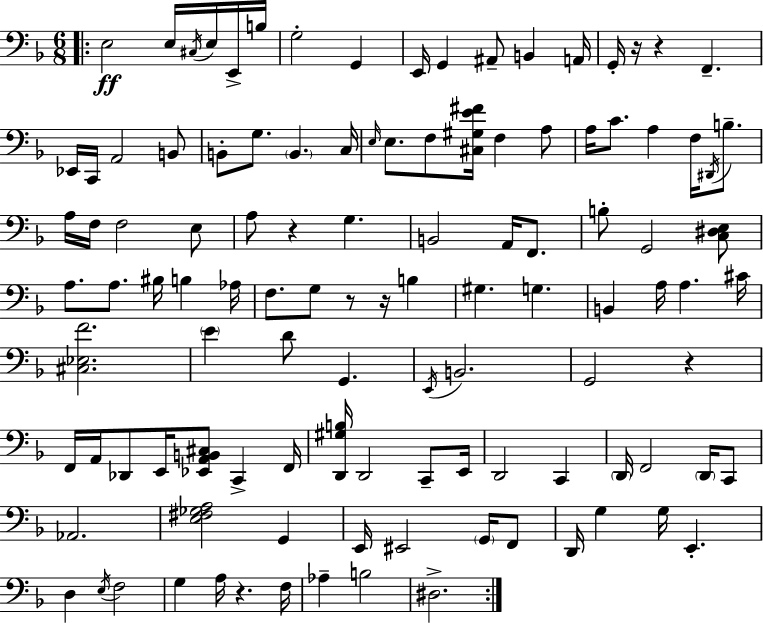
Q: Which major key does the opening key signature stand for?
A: F major